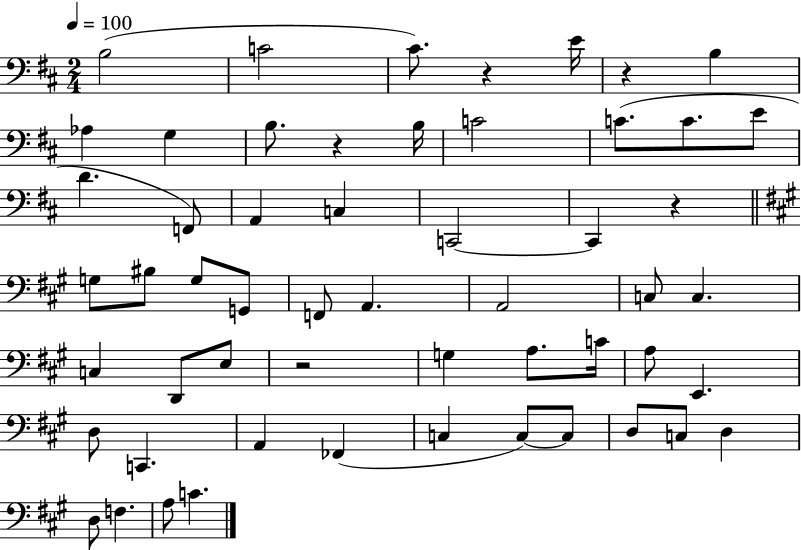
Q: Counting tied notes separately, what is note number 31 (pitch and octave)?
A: E3